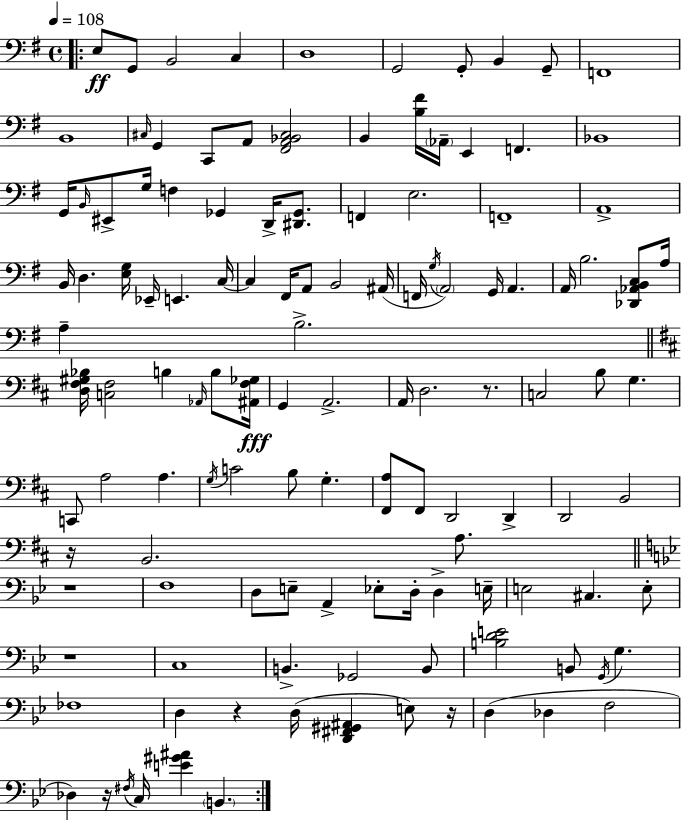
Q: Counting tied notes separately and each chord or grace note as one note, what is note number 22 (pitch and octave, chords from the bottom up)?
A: Bb2